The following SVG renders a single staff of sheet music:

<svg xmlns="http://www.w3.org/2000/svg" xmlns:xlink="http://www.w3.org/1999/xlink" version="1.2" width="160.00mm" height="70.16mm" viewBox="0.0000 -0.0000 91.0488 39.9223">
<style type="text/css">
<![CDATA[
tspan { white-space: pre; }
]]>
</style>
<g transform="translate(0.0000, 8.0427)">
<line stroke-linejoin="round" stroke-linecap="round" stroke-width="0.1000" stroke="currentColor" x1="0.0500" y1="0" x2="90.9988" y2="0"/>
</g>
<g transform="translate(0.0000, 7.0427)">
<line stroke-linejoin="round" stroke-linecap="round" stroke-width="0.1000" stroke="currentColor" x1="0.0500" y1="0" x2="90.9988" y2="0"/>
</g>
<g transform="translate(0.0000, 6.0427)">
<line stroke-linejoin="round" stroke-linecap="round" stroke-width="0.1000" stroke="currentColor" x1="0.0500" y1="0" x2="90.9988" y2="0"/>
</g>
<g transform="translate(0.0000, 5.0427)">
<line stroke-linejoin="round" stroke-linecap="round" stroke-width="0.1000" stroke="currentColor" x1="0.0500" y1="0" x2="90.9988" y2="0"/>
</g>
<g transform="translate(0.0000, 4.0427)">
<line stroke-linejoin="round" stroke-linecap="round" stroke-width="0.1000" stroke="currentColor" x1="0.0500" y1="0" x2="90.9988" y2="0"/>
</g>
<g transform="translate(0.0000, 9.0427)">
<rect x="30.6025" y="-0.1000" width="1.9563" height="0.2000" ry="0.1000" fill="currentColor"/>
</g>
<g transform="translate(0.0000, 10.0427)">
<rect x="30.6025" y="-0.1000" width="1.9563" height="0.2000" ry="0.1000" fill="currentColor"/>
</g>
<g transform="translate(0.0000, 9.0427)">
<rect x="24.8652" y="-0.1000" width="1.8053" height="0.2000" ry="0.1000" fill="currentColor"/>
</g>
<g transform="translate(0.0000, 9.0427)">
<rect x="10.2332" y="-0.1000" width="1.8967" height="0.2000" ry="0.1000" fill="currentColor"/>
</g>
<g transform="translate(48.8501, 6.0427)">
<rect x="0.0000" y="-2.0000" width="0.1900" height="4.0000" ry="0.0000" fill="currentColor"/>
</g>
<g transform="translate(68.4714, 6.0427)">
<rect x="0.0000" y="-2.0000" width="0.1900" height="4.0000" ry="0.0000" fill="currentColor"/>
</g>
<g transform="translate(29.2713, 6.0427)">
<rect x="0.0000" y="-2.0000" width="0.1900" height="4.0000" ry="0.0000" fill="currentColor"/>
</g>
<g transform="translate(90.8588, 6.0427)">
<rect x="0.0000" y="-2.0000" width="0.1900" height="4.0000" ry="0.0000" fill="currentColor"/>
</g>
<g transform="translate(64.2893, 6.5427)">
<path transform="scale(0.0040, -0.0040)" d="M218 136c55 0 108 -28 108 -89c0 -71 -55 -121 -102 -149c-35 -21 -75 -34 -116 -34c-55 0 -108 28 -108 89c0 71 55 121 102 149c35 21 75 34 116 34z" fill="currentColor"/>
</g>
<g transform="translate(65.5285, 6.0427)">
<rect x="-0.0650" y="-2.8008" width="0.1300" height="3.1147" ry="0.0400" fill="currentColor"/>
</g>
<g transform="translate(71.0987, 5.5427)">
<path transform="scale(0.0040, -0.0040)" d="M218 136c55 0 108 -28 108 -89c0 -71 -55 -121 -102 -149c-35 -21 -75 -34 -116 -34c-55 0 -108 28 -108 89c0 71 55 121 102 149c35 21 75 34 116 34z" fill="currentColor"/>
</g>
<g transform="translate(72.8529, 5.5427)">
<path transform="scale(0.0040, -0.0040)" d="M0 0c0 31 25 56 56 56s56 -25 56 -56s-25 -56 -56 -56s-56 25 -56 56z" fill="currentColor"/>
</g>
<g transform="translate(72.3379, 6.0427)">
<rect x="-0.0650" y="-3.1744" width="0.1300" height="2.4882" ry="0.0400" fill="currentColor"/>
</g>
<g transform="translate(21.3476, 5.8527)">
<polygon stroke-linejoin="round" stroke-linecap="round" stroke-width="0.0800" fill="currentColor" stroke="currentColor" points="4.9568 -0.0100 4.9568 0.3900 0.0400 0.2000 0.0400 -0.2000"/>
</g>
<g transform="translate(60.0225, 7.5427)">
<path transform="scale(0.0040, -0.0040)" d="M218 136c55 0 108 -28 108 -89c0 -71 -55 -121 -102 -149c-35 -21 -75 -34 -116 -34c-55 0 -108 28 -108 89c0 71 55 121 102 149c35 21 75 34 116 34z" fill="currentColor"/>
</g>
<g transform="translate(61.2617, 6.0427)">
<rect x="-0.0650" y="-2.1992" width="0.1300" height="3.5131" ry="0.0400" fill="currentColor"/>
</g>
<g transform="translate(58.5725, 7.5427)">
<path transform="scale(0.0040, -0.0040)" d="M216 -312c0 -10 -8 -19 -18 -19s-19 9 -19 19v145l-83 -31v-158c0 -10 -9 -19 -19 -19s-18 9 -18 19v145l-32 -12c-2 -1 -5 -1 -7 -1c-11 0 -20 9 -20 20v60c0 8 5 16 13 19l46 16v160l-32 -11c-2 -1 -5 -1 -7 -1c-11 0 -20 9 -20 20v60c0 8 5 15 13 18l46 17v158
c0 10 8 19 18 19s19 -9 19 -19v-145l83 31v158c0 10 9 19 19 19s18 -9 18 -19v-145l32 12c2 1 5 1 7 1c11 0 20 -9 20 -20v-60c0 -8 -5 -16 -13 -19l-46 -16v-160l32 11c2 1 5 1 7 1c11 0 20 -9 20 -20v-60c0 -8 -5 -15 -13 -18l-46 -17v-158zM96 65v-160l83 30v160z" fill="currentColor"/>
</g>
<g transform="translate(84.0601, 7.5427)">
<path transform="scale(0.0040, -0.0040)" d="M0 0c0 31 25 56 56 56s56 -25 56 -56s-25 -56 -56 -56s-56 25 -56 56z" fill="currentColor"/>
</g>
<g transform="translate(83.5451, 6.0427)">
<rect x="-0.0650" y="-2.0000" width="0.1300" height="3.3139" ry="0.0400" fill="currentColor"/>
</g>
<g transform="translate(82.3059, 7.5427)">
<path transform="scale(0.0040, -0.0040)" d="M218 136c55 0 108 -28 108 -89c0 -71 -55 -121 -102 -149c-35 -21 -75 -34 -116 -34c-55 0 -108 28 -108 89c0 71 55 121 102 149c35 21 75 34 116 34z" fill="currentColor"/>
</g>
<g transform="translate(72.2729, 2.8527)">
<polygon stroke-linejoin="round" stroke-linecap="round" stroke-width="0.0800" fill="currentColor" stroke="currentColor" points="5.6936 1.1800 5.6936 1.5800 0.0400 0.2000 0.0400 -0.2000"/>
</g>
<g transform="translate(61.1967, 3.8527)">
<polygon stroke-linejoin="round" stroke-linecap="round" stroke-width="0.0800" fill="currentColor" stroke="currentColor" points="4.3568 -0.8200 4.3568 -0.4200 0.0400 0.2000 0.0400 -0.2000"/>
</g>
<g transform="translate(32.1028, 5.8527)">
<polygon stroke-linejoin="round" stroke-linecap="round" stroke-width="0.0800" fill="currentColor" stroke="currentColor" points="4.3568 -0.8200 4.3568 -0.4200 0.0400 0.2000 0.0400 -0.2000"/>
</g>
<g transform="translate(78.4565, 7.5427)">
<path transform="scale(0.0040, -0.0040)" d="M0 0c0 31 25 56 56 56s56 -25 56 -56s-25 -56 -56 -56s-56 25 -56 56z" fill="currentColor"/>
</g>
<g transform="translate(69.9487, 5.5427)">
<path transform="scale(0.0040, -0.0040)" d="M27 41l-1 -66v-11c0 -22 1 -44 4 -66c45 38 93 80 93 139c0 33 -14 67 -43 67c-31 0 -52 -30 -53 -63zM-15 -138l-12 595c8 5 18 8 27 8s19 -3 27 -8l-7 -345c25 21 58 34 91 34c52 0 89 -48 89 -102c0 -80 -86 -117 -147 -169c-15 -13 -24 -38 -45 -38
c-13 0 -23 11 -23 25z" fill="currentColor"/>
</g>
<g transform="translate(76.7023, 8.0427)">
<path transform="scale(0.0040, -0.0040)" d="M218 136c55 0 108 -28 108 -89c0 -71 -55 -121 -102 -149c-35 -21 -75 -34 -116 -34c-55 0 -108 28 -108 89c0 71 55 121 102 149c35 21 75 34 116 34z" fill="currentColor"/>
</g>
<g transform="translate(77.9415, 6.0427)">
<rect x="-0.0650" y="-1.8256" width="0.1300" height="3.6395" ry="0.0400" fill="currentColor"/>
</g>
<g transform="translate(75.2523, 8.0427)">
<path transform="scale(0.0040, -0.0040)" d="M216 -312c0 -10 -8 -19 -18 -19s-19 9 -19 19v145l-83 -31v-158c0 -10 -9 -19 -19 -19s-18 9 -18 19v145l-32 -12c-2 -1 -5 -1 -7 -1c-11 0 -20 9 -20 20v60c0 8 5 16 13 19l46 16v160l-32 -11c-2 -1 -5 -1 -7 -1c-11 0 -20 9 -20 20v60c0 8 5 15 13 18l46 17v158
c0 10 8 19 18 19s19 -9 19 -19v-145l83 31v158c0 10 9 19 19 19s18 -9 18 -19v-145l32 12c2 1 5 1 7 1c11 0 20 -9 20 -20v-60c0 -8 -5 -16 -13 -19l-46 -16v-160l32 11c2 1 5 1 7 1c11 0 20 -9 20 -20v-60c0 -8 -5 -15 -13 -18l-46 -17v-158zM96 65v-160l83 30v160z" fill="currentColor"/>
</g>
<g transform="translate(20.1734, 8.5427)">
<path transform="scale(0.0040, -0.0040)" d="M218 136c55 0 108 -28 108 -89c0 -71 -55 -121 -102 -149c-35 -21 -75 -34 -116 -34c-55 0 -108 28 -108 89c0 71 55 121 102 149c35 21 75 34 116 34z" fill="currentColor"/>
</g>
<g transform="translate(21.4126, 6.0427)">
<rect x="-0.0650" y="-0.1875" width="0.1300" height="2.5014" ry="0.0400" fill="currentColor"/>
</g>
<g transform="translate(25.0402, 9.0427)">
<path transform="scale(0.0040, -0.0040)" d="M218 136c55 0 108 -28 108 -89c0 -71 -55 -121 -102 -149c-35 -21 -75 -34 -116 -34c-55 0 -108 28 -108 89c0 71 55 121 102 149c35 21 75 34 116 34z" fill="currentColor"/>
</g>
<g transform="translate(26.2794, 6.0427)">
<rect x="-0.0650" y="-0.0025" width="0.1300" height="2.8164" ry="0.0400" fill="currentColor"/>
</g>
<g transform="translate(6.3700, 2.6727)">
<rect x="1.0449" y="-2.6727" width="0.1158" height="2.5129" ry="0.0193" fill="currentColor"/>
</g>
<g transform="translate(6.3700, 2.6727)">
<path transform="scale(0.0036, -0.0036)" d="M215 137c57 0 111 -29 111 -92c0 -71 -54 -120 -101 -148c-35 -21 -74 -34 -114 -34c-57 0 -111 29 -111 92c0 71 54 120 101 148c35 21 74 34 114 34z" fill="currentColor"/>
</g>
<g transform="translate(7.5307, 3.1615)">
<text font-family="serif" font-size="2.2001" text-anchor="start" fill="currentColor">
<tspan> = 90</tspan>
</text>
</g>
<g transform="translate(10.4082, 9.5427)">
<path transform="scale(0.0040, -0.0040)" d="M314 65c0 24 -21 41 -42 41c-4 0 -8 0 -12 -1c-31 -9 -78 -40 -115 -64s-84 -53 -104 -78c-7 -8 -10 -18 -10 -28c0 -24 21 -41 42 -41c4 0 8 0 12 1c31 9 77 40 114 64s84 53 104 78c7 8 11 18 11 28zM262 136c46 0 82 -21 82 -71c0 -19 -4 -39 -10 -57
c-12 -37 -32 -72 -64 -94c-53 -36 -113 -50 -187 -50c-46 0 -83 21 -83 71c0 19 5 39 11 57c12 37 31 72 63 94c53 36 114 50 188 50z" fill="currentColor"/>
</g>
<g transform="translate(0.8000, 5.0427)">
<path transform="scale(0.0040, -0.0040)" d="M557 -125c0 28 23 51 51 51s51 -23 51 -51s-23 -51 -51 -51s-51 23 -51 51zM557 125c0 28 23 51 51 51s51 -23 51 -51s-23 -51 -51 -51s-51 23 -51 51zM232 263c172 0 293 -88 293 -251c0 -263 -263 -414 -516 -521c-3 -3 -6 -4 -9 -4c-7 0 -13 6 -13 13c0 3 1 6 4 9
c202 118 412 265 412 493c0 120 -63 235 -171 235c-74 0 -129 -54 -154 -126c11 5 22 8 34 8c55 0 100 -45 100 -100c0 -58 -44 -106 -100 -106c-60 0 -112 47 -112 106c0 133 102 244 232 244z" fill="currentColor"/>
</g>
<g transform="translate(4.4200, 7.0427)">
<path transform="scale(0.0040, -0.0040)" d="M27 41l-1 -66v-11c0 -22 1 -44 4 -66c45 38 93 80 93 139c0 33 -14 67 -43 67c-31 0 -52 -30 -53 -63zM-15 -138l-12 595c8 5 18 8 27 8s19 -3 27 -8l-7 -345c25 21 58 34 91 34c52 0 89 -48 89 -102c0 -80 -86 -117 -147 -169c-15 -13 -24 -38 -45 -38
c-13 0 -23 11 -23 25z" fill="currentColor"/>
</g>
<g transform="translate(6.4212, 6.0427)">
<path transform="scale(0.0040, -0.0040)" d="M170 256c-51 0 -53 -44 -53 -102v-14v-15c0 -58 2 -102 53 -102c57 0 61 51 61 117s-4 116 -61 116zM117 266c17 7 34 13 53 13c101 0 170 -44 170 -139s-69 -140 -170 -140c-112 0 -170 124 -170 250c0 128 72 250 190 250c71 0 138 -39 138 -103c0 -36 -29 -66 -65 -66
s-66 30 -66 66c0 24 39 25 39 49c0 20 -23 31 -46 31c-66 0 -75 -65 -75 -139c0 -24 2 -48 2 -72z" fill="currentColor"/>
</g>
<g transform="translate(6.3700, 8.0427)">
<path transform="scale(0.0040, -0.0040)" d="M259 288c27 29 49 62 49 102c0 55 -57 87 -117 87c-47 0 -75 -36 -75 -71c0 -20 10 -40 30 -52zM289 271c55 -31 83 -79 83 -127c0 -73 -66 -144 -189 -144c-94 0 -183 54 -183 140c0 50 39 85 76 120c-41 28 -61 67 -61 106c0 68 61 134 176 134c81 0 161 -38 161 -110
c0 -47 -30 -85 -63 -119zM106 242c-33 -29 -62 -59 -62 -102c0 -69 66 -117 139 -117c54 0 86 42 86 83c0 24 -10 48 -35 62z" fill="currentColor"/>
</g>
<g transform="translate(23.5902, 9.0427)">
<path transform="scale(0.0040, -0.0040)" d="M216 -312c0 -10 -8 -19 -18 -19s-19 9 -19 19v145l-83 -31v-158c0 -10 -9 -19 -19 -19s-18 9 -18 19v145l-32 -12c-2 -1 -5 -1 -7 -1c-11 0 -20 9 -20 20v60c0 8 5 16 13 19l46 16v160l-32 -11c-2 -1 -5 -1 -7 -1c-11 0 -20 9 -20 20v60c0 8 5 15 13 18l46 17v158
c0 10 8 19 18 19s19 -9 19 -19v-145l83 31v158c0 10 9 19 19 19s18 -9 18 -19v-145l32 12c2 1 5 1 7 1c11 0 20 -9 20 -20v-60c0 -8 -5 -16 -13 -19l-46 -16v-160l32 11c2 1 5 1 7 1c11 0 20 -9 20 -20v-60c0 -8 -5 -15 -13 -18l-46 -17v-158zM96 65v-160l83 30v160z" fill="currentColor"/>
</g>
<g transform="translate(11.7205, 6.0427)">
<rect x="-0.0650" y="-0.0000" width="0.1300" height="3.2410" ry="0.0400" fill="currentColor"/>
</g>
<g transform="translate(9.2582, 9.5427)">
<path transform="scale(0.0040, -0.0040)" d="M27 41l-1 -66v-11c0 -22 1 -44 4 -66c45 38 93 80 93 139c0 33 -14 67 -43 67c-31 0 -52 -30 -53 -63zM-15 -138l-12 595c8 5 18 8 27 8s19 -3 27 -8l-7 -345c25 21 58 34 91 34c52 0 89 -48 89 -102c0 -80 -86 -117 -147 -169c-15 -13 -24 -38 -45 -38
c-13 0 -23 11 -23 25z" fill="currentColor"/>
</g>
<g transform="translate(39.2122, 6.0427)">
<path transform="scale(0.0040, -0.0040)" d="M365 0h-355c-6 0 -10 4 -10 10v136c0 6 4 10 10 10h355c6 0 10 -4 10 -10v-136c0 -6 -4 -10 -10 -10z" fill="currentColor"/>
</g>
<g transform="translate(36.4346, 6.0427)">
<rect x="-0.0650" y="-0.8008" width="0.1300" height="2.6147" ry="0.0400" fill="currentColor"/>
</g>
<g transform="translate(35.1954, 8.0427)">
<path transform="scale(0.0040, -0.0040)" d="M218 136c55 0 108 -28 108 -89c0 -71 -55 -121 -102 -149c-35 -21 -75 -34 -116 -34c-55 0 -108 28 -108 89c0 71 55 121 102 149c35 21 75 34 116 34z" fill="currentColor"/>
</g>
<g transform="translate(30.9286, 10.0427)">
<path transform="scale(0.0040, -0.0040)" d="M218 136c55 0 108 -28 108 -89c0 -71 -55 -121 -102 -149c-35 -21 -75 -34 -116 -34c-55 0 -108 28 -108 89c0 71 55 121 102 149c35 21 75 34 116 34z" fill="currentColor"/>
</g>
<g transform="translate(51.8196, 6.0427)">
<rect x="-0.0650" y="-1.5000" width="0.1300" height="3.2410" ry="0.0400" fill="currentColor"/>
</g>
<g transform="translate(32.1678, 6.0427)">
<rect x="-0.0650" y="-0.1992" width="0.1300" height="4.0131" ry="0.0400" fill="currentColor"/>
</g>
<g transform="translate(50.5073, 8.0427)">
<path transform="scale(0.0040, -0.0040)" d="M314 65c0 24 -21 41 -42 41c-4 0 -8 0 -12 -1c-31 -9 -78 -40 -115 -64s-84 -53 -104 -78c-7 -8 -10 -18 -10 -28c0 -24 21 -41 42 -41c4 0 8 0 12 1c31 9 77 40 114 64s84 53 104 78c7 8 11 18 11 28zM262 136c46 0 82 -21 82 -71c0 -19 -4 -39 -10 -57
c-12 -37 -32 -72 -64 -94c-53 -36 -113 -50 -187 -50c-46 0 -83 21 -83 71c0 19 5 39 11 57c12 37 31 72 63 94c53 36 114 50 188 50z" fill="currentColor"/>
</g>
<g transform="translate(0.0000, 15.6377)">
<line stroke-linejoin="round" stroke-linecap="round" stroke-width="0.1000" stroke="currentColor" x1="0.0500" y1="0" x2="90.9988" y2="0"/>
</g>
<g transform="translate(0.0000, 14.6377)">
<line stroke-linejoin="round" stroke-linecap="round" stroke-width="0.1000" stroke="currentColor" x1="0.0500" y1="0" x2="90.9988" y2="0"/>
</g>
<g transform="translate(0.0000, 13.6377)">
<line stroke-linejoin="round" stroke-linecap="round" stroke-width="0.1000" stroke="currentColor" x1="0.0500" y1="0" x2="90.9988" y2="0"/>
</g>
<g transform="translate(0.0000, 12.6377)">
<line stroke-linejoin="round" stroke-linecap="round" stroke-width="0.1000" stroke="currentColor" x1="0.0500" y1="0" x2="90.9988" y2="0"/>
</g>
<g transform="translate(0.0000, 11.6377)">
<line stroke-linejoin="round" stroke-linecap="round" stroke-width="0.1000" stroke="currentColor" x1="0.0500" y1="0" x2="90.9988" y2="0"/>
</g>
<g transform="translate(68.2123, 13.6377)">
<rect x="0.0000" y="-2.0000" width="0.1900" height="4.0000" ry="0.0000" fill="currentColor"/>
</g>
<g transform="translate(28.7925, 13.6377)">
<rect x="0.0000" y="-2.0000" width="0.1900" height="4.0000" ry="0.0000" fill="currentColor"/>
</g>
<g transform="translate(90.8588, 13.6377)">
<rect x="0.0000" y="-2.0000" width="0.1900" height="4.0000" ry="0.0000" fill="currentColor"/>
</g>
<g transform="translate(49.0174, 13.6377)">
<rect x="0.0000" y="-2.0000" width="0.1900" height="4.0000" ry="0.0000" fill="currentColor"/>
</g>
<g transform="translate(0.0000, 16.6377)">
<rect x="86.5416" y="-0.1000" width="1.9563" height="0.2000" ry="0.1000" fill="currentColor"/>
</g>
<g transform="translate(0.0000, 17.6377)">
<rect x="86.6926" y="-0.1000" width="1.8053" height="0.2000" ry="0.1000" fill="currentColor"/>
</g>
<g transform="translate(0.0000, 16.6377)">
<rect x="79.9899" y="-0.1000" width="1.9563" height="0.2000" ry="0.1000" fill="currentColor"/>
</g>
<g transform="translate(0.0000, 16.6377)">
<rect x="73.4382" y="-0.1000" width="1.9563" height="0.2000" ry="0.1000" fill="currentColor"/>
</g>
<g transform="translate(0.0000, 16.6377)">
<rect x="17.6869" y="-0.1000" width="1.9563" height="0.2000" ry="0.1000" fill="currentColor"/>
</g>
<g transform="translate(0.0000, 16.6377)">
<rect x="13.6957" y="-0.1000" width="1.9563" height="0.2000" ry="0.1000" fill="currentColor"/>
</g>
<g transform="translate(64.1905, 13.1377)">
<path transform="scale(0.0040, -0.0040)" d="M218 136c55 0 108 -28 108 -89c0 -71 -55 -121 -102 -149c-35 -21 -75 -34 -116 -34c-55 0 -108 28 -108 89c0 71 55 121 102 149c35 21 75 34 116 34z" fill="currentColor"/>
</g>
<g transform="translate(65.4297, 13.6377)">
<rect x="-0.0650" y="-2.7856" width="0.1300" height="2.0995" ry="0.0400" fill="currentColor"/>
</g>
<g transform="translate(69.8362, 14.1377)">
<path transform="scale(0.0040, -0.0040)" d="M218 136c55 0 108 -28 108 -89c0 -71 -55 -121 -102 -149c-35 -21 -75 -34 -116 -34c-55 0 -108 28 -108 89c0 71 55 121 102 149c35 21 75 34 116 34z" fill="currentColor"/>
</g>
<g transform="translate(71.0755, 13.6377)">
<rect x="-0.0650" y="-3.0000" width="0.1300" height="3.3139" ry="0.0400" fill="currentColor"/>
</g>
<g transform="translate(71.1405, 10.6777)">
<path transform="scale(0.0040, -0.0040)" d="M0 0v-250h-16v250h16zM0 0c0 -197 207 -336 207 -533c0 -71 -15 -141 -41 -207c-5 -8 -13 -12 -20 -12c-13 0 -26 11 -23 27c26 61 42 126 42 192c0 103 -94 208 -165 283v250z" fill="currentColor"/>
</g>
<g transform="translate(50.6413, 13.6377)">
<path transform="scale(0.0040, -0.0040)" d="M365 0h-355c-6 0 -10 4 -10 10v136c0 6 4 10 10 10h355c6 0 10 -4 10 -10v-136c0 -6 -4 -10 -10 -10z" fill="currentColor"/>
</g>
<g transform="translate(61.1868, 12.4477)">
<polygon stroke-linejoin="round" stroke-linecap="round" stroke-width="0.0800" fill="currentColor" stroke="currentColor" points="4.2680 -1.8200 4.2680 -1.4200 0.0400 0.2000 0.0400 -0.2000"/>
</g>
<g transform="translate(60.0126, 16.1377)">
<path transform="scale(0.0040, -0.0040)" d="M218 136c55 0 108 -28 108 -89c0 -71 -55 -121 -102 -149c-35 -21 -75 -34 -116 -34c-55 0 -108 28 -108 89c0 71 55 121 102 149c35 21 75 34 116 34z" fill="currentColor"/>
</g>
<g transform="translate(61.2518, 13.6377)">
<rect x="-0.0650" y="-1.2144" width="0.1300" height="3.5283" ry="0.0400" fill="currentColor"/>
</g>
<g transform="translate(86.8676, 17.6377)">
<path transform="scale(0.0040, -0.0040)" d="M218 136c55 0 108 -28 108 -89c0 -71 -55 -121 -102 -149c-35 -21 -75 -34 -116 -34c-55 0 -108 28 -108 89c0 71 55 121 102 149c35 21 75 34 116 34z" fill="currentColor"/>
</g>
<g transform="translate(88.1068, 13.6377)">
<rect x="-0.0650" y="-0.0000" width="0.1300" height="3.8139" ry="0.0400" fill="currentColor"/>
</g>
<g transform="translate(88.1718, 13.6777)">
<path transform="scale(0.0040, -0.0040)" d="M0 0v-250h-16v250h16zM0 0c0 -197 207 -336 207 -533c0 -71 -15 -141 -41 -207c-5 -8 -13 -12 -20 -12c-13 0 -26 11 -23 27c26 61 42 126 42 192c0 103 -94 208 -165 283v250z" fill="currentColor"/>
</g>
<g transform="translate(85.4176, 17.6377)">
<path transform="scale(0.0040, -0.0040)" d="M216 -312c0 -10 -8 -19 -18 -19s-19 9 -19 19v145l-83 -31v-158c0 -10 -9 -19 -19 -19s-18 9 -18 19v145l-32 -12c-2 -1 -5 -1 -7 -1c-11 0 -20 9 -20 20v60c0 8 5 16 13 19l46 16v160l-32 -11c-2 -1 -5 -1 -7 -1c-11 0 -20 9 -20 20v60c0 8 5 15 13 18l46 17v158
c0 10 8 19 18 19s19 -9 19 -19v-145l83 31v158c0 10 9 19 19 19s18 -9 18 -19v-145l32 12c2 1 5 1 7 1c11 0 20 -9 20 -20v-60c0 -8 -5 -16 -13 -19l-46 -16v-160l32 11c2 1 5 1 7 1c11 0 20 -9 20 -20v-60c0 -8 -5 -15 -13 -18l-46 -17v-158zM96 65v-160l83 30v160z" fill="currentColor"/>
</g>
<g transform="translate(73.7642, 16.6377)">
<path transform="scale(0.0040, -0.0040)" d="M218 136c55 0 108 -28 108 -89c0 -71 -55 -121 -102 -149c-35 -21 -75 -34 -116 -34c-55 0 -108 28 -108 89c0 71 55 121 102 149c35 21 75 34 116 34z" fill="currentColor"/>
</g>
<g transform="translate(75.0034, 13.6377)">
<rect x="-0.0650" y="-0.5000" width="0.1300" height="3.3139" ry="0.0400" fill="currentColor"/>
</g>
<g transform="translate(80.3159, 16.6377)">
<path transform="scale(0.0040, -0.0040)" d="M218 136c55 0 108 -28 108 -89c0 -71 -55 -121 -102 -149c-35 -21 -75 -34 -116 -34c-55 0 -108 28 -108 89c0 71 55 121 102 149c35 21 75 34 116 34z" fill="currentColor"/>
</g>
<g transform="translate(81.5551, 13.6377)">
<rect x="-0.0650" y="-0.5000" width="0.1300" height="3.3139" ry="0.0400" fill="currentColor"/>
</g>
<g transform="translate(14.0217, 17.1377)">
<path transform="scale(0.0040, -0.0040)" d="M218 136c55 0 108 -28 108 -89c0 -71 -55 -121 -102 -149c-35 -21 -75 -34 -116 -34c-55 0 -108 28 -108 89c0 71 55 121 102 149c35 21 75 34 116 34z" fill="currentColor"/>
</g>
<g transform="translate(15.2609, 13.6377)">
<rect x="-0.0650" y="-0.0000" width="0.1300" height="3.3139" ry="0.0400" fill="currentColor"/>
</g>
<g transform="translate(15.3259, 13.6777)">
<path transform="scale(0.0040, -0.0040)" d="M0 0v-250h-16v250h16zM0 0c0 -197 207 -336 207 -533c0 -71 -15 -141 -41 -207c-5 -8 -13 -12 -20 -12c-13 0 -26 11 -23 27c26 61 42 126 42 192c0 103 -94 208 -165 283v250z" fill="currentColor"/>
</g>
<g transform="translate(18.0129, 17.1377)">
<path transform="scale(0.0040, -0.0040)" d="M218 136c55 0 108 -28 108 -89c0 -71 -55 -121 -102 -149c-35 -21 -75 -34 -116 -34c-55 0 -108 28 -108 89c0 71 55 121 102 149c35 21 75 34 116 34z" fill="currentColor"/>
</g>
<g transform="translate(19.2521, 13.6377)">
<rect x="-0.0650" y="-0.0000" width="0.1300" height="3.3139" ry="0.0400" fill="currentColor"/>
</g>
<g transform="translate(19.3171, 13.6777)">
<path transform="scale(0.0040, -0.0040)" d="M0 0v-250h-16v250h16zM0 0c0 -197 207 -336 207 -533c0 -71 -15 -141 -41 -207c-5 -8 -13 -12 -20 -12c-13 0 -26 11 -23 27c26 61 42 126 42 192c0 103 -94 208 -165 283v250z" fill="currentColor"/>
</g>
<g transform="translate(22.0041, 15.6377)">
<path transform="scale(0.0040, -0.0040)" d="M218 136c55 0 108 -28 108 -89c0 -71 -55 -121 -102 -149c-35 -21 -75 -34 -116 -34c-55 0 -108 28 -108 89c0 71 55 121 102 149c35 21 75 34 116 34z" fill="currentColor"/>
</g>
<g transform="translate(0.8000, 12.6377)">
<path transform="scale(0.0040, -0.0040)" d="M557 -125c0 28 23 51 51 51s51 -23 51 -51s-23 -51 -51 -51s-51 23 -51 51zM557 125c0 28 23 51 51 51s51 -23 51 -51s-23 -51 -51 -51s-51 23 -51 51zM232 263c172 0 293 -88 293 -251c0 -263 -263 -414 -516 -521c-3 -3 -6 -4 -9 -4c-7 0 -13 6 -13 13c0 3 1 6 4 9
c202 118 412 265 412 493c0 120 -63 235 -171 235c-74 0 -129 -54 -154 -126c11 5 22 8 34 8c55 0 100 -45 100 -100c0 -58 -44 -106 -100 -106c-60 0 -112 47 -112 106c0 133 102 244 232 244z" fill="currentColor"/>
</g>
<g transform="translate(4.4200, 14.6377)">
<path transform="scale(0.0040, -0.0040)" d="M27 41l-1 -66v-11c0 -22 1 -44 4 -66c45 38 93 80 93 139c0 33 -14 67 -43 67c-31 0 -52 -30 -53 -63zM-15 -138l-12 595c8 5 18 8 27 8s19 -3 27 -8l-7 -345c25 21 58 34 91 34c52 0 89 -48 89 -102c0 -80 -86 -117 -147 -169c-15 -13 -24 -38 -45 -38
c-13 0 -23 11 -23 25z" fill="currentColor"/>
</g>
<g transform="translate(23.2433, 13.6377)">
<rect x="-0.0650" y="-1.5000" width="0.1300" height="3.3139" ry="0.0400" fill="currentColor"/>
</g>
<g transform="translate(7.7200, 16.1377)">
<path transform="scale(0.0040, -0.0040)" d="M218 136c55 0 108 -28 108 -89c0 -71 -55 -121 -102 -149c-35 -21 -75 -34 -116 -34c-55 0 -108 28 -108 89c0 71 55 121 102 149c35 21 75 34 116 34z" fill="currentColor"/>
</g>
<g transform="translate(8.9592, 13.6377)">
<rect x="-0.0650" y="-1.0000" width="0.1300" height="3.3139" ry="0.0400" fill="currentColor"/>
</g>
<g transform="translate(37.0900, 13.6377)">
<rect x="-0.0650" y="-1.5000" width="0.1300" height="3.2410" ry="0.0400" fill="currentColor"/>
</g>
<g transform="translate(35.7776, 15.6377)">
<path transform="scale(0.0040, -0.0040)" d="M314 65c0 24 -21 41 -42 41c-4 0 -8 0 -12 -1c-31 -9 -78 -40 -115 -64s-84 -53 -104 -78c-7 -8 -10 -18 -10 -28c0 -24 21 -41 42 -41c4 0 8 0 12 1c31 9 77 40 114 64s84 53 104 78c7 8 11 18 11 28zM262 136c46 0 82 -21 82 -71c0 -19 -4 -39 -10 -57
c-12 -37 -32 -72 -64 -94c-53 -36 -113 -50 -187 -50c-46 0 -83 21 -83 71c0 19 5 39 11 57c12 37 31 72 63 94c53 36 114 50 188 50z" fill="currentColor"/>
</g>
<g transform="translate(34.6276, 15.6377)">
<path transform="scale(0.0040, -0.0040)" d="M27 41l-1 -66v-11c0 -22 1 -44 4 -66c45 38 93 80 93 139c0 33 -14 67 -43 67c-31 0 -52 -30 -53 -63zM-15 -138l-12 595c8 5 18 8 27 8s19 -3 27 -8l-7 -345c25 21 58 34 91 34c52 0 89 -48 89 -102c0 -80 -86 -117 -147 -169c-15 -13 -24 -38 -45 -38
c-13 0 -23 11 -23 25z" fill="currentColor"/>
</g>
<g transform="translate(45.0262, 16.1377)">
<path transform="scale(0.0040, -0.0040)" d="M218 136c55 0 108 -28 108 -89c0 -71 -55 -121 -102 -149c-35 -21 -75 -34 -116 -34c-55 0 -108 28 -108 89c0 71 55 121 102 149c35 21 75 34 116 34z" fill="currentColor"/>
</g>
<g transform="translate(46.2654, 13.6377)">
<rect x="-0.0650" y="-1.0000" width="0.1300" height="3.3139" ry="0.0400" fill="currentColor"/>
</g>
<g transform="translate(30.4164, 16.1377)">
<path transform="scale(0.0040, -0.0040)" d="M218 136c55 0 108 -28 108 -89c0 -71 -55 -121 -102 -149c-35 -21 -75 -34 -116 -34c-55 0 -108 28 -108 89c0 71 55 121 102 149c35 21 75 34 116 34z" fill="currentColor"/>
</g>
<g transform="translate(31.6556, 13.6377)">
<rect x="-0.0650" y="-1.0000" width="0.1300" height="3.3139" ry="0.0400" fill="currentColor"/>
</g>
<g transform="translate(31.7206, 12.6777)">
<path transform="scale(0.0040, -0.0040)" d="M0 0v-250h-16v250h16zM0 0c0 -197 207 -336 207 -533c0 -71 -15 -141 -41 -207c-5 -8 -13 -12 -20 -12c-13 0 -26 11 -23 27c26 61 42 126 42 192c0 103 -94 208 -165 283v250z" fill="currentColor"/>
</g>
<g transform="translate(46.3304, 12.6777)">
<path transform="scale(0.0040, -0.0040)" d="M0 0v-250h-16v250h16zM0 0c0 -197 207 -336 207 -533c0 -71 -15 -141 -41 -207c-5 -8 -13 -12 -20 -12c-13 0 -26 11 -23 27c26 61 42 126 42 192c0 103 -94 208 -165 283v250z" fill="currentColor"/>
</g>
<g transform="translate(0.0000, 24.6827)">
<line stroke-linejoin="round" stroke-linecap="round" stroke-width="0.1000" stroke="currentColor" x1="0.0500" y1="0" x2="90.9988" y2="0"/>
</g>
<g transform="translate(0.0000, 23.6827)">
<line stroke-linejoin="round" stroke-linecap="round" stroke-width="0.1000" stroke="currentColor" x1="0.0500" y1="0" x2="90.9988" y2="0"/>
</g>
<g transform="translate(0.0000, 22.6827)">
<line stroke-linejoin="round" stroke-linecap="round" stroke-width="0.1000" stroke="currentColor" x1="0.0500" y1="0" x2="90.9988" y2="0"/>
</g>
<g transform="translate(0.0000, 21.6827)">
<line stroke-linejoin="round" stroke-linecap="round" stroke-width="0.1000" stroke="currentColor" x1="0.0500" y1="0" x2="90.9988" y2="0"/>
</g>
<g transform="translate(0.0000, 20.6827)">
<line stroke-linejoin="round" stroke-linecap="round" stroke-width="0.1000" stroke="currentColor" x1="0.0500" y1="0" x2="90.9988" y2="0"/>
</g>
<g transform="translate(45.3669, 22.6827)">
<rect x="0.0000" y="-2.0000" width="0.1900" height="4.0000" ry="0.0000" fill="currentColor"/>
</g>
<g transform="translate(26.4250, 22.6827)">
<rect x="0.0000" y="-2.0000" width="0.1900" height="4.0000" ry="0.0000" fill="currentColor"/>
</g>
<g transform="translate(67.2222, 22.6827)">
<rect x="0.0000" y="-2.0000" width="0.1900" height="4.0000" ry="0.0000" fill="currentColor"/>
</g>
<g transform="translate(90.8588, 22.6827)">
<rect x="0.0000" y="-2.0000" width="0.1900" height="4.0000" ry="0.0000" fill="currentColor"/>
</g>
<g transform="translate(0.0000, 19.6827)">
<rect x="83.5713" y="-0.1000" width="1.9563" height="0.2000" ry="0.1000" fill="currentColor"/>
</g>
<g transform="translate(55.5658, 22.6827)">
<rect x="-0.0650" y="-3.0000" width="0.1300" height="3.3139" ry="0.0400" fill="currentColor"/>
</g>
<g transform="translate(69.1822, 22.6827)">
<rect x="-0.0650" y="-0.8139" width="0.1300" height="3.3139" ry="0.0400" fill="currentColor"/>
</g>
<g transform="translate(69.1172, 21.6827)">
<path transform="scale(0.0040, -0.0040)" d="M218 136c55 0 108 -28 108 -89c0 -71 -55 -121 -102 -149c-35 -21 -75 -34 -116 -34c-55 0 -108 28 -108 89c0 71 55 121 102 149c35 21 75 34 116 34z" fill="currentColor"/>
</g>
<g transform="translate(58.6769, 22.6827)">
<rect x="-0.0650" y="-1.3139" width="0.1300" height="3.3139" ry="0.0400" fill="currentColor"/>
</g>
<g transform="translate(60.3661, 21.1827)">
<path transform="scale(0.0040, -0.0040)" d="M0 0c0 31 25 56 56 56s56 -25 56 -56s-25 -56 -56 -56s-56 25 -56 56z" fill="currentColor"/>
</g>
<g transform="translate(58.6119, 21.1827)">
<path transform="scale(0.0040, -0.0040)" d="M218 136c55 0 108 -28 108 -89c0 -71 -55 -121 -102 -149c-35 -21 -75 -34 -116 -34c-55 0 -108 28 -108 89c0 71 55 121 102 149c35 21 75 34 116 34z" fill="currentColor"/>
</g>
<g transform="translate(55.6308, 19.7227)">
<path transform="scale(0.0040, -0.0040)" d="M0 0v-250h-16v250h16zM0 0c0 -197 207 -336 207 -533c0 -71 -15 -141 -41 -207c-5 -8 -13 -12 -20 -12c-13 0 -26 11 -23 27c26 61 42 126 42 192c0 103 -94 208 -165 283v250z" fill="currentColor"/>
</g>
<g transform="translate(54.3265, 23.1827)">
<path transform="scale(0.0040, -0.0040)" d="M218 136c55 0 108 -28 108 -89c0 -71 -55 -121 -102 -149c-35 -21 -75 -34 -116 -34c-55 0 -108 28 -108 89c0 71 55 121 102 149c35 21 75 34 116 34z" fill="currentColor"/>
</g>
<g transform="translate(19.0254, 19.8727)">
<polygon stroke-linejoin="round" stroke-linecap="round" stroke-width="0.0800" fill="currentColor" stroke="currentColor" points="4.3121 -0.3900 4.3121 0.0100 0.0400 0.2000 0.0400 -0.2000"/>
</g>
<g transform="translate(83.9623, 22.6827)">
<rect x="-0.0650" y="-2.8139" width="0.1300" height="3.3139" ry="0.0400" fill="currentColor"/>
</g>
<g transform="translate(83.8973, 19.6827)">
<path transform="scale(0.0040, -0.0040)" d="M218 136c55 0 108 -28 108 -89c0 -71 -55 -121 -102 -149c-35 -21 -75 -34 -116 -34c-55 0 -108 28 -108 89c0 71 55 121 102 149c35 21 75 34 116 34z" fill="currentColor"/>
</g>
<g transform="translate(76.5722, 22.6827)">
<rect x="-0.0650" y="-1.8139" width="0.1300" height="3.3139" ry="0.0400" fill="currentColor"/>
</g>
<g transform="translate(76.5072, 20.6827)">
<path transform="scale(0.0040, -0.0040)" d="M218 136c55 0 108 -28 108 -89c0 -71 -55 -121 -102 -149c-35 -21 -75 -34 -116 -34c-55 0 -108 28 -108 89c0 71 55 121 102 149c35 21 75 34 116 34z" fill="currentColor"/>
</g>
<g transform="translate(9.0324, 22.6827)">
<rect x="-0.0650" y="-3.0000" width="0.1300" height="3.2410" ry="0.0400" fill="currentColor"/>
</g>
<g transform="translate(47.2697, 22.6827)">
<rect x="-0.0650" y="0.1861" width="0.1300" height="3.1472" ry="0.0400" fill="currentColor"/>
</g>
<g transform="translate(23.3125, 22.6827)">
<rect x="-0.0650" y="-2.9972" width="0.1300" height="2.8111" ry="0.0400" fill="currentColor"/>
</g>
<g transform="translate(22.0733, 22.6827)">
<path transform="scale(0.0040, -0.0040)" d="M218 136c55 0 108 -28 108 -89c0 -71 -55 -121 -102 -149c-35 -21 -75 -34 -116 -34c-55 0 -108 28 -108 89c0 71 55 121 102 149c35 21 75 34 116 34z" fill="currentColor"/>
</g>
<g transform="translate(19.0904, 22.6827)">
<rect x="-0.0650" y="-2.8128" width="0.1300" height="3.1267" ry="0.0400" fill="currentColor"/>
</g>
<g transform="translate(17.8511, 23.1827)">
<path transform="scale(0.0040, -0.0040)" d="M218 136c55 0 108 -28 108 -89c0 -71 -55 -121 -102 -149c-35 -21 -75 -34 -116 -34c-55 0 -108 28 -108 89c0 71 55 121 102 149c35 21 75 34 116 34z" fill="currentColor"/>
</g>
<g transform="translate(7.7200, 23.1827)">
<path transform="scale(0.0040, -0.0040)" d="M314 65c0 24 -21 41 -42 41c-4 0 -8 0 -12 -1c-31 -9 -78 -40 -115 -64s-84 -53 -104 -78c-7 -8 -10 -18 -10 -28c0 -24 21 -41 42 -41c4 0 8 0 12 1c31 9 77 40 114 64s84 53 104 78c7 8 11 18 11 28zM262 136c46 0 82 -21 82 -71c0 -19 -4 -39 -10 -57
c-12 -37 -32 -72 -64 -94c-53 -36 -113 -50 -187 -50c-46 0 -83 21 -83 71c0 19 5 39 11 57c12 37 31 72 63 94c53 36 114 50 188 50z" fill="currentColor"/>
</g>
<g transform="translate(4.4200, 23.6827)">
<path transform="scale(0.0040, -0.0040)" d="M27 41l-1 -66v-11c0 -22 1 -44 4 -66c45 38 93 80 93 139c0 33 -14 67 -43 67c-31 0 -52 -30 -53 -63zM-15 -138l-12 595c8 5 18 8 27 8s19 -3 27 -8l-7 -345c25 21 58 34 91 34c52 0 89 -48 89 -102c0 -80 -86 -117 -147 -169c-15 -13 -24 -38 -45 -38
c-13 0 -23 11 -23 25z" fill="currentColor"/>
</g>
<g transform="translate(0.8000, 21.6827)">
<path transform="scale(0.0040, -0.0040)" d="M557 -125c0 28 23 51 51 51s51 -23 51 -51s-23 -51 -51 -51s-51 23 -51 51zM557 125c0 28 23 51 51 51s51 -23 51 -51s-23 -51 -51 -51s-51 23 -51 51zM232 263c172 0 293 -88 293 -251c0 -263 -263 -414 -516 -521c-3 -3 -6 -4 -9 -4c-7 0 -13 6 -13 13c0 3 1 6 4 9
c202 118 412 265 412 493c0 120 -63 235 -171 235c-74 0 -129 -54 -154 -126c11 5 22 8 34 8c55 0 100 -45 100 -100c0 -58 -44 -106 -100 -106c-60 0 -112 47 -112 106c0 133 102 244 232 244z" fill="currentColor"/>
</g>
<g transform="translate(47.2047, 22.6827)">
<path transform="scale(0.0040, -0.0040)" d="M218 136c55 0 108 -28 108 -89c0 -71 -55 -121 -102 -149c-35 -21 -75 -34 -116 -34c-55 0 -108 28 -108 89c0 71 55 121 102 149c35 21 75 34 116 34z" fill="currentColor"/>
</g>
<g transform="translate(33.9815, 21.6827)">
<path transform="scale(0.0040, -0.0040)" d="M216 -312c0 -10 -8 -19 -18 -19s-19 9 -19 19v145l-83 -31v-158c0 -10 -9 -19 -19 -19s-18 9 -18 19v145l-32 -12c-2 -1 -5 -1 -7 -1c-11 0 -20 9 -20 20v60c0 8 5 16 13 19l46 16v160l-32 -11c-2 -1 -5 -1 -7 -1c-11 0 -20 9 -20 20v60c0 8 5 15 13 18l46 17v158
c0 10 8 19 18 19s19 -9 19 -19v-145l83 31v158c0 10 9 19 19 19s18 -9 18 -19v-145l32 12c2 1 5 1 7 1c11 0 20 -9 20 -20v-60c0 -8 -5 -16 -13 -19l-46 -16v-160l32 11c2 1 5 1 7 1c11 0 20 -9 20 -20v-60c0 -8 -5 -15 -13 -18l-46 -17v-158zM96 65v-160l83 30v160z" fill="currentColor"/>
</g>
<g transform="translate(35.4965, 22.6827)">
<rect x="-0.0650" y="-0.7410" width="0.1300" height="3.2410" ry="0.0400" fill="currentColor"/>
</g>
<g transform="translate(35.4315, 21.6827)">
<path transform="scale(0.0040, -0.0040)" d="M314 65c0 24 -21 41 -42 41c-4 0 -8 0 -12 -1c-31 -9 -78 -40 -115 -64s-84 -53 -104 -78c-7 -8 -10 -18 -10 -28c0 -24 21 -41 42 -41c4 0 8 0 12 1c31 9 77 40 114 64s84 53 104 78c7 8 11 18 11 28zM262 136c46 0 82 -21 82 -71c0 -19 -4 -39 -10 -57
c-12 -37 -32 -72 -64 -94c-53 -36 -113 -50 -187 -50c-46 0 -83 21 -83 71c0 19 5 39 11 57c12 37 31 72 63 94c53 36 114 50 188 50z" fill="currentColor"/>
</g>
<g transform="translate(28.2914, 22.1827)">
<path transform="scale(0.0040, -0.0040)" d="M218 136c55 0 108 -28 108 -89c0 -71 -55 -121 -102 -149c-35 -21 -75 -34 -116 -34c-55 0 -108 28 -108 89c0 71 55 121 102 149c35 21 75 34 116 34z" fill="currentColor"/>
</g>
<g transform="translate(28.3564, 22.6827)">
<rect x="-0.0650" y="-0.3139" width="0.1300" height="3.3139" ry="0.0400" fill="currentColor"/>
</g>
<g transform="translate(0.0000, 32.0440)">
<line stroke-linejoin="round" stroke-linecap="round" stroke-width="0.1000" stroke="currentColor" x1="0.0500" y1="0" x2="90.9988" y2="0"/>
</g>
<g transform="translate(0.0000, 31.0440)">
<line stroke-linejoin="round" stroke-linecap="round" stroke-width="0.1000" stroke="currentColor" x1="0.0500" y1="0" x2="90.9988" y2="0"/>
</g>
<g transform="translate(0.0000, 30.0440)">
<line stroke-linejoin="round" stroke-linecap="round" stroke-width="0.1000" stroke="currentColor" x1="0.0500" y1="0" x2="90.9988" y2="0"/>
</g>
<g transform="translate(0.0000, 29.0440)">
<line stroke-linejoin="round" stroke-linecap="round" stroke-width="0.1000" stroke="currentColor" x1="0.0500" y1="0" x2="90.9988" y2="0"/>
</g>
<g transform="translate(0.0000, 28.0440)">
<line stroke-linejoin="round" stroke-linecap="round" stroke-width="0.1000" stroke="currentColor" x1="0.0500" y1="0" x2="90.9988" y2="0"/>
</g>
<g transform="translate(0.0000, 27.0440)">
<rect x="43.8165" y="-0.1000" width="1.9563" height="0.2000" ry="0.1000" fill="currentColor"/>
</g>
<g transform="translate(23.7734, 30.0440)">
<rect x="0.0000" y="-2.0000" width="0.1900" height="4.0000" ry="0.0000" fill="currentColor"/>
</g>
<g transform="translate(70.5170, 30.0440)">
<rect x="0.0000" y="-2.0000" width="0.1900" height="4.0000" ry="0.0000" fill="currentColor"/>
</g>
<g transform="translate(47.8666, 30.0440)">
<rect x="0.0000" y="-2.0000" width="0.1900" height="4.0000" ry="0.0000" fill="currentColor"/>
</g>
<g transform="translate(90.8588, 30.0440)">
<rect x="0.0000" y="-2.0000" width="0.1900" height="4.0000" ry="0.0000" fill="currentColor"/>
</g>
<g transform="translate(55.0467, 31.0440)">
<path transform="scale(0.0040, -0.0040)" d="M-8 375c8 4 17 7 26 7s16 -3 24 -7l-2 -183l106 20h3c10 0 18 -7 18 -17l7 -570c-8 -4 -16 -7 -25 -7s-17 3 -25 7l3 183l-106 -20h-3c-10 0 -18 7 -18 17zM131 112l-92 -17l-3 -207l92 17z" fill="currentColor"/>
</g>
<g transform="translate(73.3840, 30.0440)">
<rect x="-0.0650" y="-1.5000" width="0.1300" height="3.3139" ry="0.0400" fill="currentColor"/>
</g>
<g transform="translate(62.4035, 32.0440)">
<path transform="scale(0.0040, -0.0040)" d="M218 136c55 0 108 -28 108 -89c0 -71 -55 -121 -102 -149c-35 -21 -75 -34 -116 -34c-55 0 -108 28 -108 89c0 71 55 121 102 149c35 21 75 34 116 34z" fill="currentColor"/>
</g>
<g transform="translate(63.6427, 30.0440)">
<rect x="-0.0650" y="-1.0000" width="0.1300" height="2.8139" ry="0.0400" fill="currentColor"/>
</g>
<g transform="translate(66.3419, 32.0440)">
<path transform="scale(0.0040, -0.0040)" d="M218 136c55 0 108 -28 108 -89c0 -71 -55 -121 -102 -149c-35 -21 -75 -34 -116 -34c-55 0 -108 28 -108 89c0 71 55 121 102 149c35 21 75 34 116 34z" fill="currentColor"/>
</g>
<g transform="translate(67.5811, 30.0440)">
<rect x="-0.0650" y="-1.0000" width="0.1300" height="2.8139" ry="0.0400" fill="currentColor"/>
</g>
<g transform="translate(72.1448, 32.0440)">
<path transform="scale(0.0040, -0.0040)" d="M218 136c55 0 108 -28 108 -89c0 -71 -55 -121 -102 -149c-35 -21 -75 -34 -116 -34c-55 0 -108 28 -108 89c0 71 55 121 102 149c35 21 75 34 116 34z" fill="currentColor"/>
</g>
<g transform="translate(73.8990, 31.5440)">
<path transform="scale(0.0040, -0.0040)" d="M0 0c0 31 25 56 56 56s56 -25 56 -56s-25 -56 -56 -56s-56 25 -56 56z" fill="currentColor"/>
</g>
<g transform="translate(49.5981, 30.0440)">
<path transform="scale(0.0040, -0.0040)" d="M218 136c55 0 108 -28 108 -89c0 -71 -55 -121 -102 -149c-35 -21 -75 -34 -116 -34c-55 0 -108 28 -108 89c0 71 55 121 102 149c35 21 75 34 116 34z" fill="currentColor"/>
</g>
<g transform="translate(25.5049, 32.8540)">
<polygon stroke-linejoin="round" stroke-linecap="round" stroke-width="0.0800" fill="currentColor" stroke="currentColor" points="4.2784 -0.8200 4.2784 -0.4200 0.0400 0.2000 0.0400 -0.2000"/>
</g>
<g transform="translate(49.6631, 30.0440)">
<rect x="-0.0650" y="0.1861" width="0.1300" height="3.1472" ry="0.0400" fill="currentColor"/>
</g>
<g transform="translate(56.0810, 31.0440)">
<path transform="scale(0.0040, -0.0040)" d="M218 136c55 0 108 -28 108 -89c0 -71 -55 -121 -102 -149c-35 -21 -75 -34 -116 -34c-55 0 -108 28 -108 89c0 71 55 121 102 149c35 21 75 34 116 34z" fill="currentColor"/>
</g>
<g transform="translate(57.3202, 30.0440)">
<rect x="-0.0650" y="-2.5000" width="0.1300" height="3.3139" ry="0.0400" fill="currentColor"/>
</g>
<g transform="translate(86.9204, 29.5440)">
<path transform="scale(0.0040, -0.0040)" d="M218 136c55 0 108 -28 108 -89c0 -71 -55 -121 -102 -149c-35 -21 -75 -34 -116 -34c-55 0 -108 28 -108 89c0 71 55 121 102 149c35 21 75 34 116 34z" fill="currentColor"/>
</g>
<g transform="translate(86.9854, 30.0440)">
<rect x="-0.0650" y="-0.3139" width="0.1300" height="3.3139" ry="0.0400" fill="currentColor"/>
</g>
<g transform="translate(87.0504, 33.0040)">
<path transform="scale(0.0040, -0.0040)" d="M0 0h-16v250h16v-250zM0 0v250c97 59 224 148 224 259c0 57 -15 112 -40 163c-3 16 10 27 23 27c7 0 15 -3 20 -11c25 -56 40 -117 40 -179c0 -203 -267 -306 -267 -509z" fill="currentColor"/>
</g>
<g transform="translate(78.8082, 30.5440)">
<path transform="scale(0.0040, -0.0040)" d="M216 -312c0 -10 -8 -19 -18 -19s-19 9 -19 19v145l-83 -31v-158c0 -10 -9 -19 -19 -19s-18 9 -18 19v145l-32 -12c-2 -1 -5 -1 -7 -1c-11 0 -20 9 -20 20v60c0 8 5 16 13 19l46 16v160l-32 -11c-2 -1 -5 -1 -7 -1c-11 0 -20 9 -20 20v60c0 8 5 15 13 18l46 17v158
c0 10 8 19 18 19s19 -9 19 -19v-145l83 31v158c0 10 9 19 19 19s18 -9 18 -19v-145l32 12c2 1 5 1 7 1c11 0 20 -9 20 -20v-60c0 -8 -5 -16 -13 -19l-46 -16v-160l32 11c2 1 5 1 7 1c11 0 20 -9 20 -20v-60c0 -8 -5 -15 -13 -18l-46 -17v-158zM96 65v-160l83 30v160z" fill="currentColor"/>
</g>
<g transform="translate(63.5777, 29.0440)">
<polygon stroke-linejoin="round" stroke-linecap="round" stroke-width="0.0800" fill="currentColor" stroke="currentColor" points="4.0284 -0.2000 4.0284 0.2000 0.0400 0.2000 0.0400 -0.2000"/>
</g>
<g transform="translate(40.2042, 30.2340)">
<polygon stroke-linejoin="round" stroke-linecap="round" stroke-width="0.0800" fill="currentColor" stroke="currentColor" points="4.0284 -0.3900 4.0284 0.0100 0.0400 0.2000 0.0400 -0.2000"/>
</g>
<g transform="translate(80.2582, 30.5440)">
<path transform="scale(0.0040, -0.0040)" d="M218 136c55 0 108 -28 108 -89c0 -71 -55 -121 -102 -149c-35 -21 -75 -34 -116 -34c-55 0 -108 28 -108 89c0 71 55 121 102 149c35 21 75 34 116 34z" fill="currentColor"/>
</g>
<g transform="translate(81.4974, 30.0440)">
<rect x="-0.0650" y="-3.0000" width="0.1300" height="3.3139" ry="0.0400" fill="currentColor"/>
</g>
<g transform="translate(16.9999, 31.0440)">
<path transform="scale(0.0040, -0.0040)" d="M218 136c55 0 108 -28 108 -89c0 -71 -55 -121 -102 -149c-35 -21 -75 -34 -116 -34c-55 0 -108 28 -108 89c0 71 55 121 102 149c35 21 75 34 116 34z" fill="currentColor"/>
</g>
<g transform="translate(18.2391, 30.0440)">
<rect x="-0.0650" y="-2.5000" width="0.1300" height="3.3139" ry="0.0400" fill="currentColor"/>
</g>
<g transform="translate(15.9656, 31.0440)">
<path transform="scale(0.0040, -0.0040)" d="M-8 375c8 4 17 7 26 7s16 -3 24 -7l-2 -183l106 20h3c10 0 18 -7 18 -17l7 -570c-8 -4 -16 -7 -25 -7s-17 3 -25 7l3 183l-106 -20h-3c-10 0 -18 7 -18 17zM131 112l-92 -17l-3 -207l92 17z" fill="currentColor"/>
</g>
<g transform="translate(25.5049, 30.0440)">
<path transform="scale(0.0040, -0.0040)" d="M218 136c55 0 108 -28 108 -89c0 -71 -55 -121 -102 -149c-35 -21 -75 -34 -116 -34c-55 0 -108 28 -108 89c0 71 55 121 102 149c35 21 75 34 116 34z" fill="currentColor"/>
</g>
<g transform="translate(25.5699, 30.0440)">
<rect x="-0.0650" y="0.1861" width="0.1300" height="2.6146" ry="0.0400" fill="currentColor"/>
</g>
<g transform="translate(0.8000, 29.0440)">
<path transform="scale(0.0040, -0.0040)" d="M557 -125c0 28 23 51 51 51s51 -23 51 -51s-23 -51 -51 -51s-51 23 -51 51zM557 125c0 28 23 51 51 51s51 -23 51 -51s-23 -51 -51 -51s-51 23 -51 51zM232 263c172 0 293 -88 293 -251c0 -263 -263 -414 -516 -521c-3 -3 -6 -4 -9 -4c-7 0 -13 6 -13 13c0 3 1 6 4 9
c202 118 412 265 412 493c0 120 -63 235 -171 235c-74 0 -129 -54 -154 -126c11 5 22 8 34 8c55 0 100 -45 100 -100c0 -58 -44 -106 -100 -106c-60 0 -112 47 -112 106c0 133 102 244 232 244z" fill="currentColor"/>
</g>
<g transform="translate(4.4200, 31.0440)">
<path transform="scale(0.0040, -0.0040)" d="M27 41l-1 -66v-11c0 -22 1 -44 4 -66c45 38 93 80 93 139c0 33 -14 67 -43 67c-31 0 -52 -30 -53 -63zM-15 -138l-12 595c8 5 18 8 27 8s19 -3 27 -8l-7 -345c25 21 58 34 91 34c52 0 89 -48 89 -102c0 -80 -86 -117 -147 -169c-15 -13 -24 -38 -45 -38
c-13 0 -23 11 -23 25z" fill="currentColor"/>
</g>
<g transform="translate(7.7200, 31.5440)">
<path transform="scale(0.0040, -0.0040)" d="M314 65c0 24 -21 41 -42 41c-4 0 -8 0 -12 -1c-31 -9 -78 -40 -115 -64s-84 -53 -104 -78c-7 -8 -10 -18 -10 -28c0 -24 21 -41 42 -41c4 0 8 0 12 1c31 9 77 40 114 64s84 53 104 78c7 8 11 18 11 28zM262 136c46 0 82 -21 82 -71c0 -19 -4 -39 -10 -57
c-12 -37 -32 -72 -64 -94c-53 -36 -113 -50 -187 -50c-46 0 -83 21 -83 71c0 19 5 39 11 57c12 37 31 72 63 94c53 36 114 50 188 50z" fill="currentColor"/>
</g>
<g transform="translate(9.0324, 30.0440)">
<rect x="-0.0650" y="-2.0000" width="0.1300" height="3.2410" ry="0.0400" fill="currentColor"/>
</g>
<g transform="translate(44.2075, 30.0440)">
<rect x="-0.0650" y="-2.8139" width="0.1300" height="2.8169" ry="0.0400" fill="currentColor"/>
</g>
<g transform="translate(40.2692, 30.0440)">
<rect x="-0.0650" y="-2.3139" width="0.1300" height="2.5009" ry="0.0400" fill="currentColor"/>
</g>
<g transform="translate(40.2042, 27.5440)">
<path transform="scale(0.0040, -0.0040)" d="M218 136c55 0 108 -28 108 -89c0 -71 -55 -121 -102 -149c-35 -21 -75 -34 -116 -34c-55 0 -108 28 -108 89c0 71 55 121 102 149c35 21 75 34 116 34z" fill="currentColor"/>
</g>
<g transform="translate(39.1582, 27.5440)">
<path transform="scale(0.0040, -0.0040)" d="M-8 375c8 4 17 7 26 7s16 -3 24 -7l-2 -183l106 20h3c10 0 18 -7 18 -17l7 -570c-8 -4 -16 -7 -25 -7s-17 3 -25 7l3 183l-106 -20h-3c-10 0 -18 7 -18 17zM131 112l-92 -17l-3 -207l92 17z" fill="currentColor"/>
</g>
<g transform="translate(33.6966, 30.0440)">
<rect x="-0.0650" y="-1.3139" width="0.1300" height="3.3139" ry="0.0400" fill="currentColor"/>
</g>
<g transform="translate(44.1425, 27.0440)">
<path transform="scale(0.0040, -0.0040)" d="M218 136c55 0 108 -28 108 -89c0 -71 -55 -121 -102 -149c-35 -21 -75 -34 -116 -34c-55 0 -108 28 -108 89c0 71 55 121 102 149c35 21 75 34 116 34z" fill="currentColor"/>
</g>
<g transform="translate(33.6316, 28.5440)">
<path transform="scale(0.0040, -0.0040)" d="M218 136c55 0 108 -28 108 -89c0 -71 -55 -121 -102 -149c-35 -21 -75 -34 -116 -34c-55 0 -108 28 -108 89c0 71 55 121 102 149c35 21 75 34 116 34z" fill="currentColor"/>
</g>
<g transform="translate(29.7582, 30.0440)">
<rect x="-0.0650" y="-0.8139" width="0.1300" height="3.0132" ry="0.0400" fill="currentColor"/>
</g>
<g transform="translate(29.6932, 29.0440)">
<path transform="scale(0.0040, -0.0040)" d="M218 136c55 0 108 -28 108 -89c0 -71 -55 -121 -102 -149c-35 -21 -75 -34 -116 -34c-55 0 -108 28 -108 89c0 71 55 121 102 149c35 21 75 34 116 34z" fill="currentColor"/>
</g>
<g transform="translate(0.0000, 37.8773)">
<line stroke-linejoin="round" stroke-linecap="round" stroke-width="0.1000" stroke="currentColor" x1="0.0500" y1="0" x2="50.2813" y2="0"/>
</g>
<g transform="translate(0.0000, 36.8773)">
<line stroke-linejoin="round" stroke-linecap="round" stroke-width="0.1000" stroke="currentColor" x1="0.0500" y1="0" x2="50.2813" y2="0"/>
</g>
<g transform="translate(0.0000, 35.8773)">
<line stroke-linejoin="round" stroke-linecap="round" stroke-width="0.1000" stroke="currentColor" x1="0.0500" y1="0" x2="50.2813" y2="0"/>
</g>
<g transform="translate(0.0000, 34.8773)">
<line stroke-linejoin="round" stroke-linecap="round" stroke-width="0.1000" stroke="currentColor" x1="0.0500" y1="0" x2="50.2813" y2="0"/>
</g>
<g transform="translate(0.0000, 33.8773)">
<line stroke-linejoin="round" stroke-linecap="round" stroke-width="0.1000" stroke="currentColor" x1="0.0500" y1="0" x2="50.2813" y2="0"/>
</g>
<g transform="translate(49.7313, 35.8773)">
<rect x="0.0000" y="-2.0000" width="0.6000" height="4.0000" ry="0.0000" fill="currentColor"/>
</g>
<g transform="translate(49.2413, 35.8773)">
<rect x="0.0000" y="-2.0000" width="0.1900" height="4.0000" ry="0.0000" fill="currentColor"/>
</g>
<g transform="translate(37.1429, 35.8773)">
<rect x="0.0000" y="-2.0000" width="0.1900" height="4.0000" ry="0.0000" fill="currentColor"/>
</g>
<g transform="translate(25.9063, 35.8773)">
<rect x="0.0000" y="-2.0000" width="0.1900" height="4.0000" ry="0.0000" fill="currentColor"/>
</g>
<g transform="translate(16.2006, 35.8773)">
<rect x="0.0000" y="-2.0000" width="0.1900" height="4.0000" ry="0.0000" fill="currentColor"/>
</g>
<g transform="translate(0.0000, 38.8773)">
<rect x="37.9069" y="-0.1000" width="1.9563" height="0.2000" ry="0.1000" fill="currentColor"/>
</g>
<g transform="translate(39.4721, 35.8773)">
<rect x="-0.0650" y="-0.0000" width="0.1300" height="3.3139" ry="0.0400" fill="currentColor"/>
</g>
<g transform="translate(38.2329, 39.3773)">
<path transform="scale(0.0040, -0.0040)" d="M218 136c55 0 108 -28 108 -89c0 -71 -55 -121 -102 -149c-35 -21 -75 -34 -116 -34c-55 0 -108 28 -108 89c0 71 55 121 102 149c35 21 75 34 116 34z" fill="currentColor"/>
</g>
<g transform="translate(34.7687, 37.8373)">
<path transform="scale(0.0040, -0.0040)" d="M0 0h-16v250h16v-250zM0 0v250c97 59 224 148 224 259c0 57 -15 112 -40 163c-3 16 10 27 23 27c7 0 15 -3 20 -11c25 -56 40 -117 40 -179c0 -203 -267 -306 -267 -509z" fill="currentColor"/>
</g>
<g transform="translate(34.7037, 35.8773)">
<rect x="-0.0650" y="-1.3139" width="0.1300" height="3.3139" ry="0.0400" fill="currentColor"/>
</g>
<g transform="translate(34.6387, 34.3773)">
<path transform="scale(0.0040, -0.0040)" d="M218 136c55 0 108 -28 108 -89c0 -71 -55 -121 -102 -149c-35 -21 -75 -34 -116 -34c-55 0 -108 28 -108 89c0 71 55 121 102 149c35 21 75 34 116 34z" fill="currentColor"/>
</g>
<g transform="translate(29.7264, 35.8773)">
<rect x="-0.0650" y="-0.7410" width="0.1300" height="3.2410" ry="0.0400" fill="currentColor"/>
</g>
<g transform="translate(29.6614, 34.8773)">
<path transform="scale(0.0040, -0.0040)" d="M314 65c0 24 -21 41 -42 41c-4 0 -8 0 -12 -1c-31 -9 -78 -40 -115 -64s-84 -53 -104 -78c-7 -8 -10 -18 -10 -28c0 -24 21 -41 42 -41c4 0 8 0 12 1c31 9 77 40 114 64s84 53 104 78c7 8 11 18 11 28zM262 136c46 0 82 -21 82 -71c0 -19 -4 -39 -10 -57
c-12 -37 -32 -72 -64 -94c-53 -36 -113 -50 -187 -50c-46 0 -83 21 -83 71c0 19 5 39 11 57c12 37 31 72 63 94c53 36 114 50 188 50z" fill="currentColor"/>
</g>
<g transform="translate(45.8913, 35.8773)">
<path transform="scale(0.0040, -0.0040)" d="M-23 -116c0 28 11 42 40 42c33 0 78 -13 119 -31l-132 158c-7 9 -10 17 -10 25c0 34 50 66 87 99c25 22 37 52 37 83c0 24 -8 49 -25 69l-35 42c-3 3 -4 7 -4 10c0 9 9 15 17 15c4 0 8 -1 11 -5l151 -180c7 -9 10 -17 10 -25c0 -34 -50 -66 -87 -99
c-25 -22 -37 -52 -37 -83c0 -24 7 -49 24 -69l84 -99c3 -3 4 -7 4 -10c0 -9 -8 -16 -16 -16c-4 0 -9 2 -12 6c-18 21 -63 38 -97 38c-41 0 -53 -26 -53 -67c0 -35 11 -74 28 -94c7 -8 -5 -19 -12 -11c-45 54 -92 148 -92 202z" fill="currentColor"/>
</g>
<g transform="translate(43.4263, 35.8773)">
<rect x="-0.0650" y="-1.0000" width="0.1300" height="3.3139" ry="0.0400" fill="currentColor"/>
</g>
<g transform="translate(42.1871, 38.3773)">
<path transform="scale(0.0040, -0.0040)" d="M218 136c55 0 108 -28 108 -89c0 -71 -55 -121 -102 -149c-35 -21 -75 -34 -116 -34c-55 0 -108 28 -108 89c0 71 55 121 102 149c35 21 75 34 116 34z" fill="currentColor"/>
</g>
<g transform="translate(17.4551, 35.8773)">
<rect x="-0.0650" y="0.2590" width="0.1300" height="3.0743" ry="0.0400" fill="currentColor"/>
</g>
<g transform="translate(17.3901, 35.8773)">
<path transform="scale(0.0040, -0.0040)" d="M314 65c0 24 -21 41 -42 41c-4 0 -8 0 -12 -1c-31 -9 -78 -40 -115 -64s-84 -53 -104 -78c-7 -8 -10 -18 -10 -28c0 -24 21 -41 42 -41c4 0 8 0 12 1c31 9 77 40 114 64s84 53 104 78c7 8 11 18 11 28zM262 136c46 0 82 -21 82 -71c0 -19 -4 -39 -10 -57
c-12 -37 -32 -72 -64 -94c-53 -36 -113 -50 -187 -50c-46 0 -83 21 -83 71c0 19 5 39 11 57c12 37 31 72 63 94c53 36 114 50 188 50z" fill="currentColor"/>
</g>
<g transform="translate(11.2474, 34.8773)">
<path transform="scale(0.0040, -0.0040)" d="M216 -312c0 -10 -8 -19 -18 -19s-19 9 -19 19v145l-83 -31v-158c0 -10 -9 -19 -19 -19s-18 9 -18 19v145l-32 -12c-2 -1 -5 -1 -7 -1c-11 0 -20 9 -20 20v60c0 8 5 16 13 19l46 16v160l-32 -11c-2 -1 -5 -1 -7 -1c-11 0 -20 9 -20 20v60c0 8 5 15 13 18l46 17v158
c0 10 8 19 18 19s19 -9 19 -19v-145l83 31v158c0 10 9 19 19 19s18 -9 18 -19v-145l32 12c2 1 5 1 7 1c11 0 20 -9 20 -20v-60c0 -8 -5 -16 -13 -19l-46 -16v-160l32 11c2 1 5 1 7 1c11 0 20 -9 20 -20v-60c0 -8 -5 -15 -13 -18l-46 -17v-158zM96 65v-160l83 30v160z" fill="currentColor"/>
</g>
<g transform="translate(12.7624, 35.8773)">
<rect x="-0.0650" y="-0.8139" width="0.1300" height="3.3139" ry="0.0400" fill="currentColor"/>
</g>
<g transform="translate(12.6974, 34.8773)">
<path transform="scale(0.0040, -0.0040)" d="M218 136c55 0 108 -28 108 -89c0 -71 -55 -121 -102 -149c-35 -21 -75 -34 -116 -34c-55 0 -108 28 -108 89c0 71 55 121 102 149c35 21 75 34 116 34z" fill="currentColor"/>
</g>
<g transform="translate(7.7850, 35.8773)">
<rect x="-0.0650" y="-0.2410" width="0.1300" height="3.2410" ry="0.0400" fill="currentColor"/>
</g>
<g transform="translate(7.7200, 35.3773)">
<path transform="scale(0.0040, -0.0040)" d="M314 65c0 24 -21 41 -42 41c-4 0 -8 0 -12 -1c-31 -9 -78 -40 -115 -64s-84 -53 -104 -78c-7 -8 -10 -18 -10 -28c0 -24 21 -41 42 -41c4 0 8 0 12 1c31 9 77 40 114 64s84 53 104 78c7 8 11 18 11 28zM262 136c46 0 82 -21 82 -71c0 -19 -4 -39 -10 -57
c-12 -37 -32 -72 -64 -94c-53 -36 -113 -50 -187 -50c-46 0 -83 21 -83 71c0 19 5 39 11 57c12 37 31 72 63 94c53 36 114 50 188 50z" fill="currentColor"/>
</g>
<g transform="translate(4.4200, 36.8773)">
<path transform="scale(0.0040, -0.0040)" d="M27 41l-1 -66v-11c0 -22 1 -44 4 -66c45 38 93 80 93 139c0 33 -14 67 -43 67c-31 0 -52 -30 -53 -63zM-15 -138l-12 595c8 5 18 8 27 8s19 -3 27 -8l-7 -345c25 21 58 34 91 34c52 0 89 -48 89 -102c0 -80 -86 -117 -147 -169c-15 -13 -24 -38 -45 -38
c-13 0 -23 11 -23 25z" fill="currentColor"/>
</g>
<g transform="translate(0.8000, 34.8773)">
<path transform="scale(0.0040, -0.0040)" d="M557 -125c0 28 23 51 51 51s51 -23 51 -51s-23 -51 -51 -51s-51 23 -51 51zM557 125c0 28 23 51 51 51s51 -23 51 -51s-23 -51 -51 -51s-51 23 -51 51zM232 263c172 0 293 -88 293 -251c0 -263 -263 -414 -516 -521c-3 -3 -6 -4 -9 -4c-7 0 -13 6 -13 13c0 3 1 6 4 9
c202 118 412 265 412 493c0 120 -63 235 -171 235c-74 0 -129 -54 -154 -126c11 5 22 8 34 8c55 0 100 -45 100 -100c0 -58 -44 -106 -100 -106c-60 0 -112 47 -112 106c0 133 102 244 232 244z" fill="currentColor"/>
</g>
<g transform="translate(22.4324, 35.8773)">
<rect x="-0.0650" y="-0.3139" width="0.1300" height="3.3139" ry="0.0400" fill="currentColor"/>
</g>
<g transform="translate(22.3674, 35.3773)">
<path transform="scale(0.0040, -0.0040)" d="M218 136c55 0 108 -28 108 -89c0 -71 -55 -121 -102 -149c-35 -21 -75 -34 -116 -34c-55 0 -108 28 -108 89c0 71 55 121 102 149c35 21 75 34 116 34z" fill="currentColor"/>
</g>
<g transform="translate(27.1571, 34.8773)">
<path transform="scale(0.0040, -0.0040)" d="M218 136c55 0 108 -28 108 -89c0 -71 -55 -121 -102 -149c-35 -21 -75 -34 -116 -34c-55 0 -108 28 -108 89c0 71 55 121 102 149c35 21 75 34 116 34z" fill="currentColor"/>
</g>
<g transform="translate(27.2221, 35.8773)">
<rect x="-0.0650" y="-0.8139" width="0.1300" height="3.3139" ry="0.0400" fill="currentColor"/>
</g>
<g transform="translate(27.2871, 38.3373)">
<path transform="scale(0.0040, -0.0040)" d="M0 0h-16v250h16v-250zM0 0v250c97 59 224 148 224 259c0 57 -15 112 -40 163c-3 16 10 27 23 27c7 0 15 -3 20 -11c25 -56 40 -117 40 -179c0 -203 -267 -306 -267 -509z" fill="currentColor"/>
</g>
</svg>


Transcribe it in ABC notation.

X:1
T:
M:6/8
L:1/8
Q:1/4=90
K:F clef=bass
_D,,4 F,, ^E,, | C,, G,, z4 | G,,4 ^A,, C, | _E,3/2 ^G,,3/2 A,,3 |
F,,2 D,, D,, G,,2 | F,, _G,,4 F,, | z4 F,, E, | C, E,,2 E,,2 ^C,, |
C,4 C, D, | E,2 ^F,4 | D,2 C, G,3 | F,2 A,2 C2 |
A,,4 =B,,2 | D, F, G,2 =B, C | D,2 =B,,2 G,, G,, | G,,3 ^C,2 E, |
E,4 ^F,2 | D,4 E,2 | F, F,4 G, | D,,2 F,,2 z2 |]